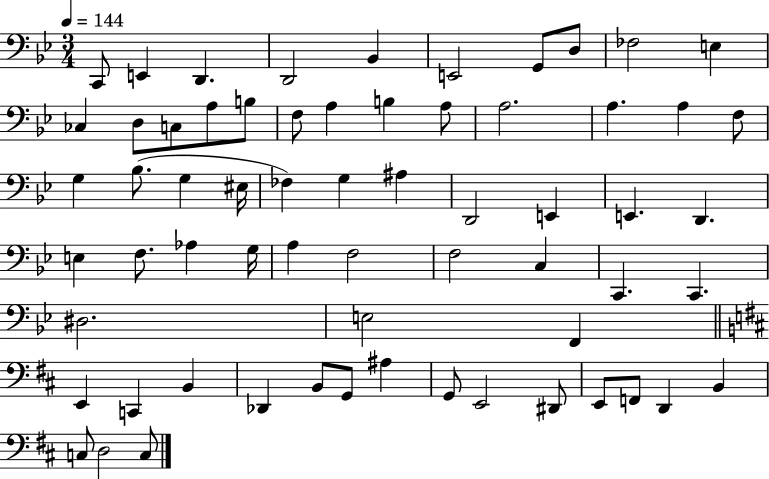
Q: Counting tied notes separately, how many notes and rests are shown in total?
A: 64